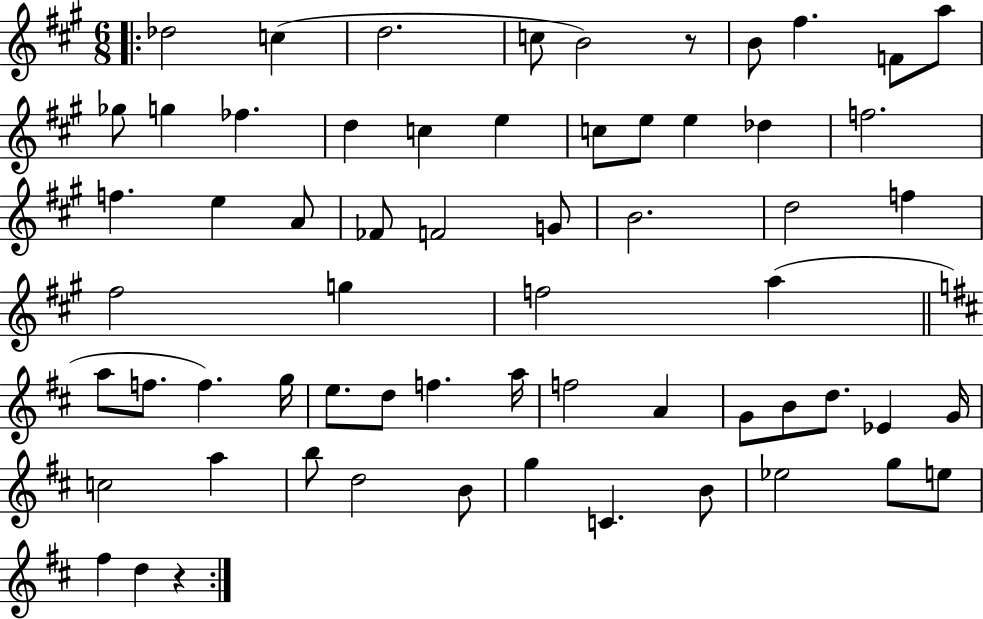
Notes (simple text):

Db5/h C5/q D5/h. C5/e B4/h R/e B4/e F#5/q. F4/e A5/e Gb5/e G5/q Fb5/q. D5/q C5/q E5/q C5/e E5/e E5/q Db5/q F5/h. F5/q. E5/q A4/e Fb4/e F4/h G4/e B4/h. D5/h F5/q F#5/h G5/q F5/h A5/q A5/e F5/e. F5/q. G5/s E5/e. D5/e F5/q. A5/s F5/h A4/q G4/e B4/e D5/e. Eb4/q G4/s C5/h A5/q B5/e D5/h B4/e G5/q C4/q. B4/e Eb5/h G5/e E5/e F#5/q D5/q R/q